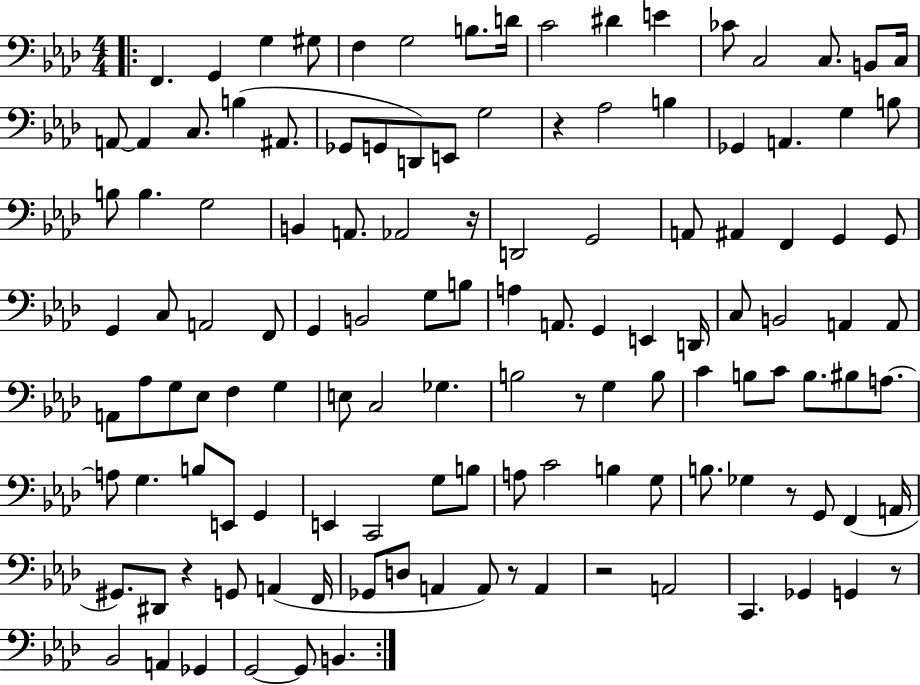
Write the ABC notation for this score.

X:1
T:
M:4/4
L:1/8
K:Ab clef=bass
|: F,,3 G,,2 G,2 ^G, | F,2 G,4 =B,3/2 =D/2 | C4 ^D2 =E2 | _C =C,4 =C,3/2 =B,, =C,/2 |
=A,,- =A,,2 C,3/2 (=B,2 ^A,,3/2 | _G,, =G,, =D,,) =E,, =G,4 | z2 A,4 =B,2 | _G,,2 =A,,3 =G,2 =B, |
=B, =B,3 G,4 | =B,,2 =A,,3/2 _A,,4 z/2 | =D,,4 G,,4 | =A,, ^A,,2 F,,2 G,,2 G,, |
G,,2 C, =A,,4 F,, | G,,2 =B,,4 G, =B, | =A,2 =A,,3/2 G,,2 =E,,2 =D,,/2 | C, =B,,4 =A,,2 =A,, |
=A,, _A, G, E, F,2 G,2 | =E, C,4 _G,3 | =B,4 z G,2 =B, | C2 =B, C =B,3/2 ^B, =A,3/2- |
=A, G,3 =B, =E,, G,,2 | =E,,2 C,,4 G, =B, | =A, C4 =B,2 G, | =B,3/2 _G,2 z =G,, (F,,2 =A,,/2 |
^G,,3/2) ^D,, z2 =G,, (=A,,2 F,,/2 | _G,, =D, =A,,2 =A,,) z =A,,2 | z4 =A,,4 | C,,3 _G,,2 =G,,2 z |
B,,4 =A,,2 _G,,2 | G,,4- G,, =B,,3 :|